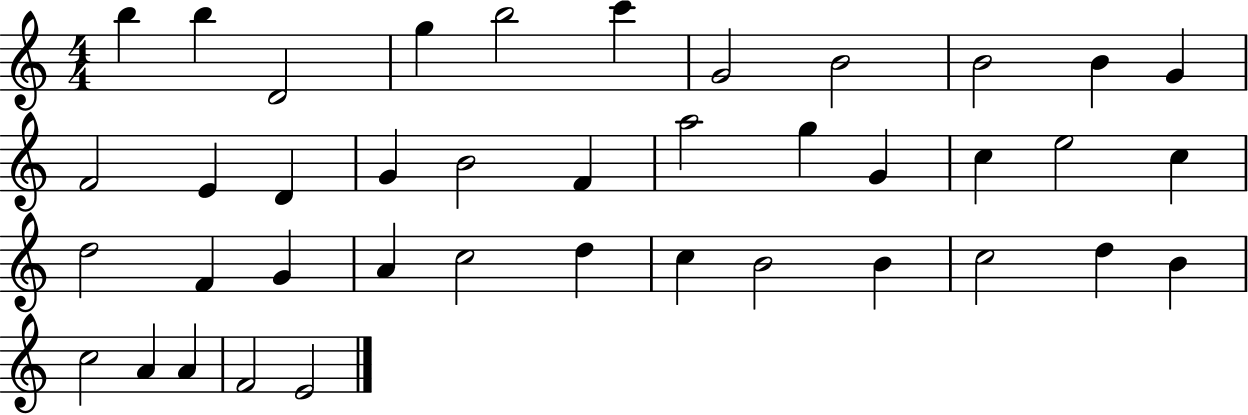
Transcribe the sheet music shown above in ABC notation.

X:1
T:
M:4/4
L:1/8
K:C
b2 b2 D4 | g2 b4 c'2 | G4 B4 | B4 B2 G2 |
F4 E2 D2 | G2 B4 F2 | a4 g2 G2 | c2 e4 c2 |
d4 F2 G2 | A2 c4 d2 | c2 B4 B2 | c4 d2 B2 |
c4 A2 A2 | F4 E4 |]